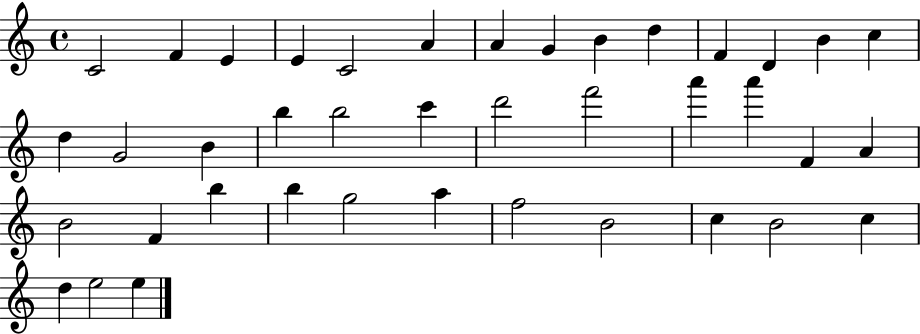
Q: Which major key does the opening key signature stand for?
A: C major